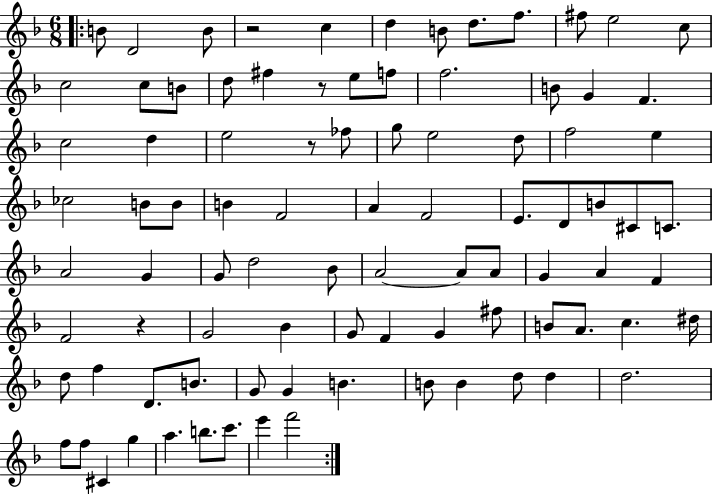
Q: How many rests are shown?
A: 4